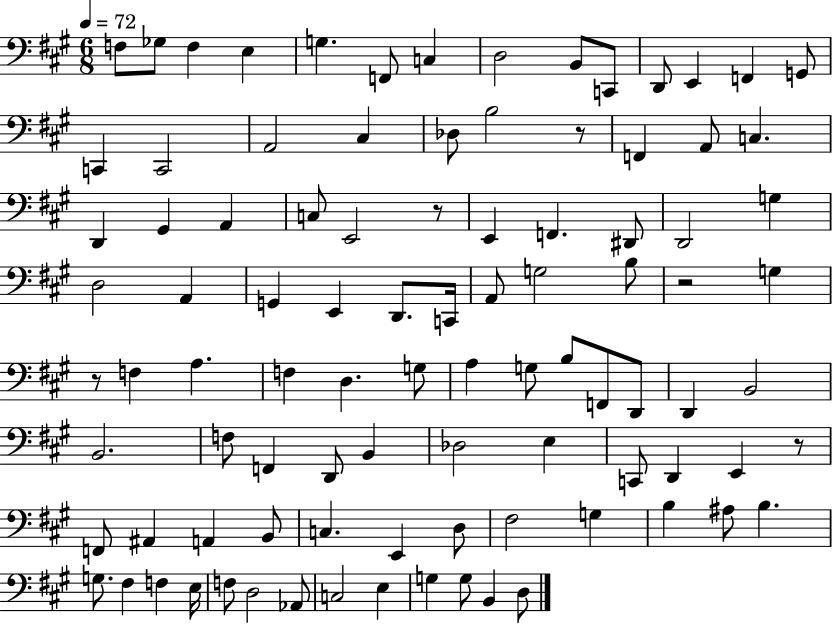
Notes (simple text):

F3/e Gb3/e F3/q E3/q G3/q. F2/e C3/q D3/h B2/e C2/e D2/e E2/q F2/q G2/e C2/q C2/h A2/h C#3/q Db3/e B3/h R/e F2/q A2/e C3/q. D2/q G#2/q A2/q C3/e E2/h R/e E2/q F2/q. D#2/e D2/h G3/q D3/h A2/q G2/q E2/q D2/e. C2/s A2/e G3/h B3/e R/h G3/q R/e F3/q A3/q. F3/q D3/q. G3/e A3/q G3/e B3/e F2/e D2/e D2/q B2/h B2/h. F3/e F2/q D2/e B2/q Db3/h E3/q C2/e D2/q E2/q R/e F2/e A#2/q A2/q B2/e C3/q. E2/q D3/e F#3/h G3/q B3/q A#3/e B3/q. G3/e. F#3/q F3/q E3/s F3/e D3/h Ab2/e C3/h E3/q G3/q G3/e B2/q D3/e